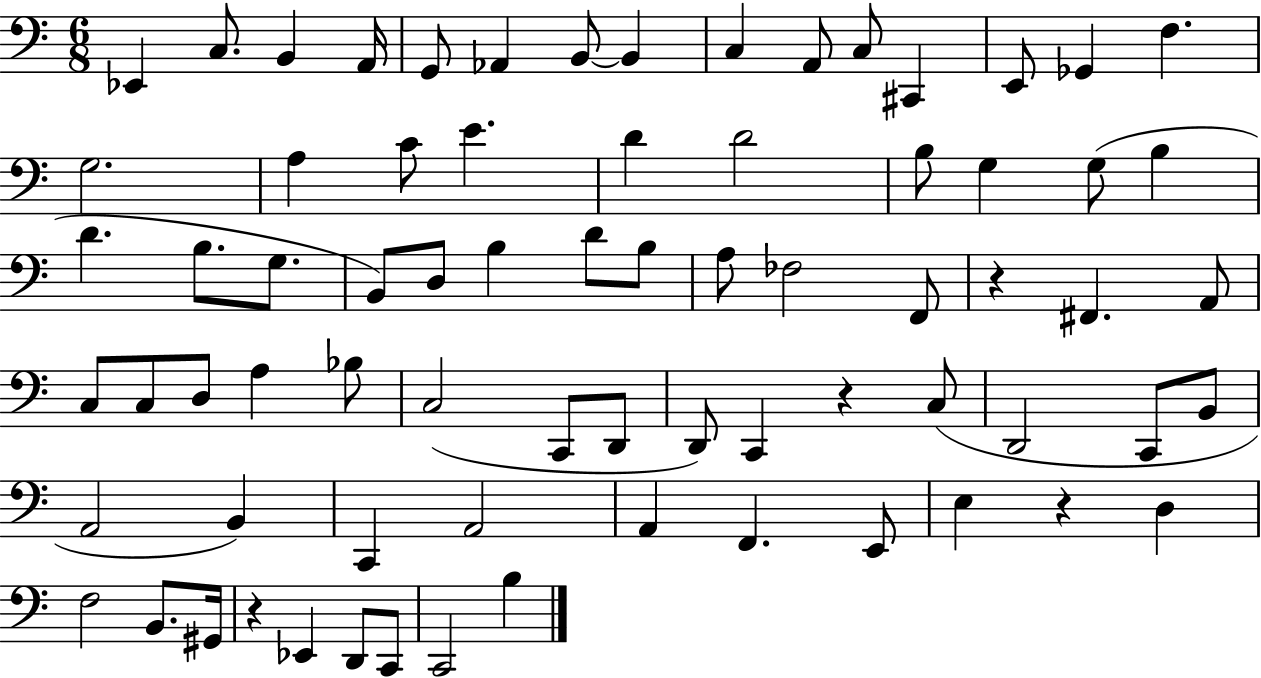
Eb2/q C3/e. B2/q A2/s G2/e Ab2/q B2/e B2/q C3/q A2/e C3/e C#2/q E2/e Gb2/q F3/q. G3/h. A3/q C4/e E4/q. D4/q D4/h B3/e G3/q G3/e B3/q D4/q. B3/e. G3/e. B2/e D3/e B3/q D4/e B3/e A3/e Fb3/h F2/e R/q F#2/q. A2/e C3/e C3/e D3/e A3/q Bb3/e C3/h C2/e D2/e D2/e C2/q R/q C3/e D2/h C2/e B2/e A2/h B2/q C2/q A2/h A2/q F2/q. E2/e E3/q R/q D3/q F3/h B2/e. G#2/s R/q Eb2/q D2/e C2/e C2/h B3/q